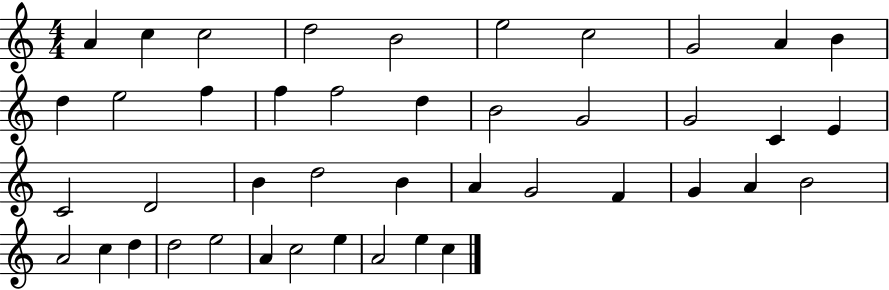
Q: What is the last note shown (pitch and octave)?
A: C5